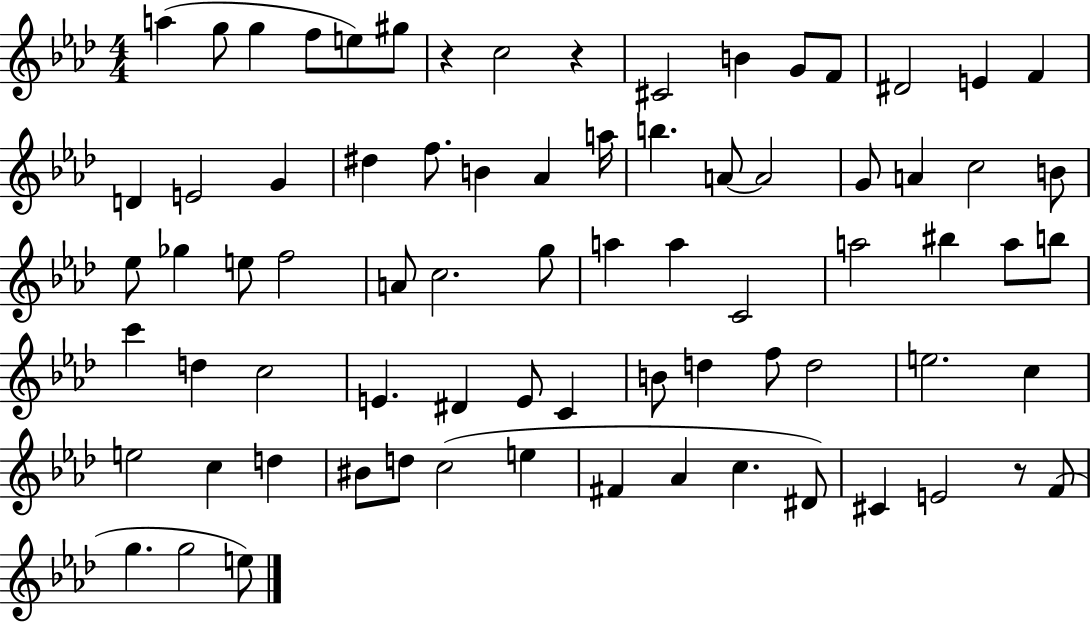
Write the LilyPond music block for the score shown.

{
  \clef treble
  \numericTimeSignature
  \time 4/4
  \key aes \major
  a''4( g''8 g''4 f''8 e''8) gis''8 | r4 c''2 r4 | cis'2 b'4 g'8 f'8 | dis'2 e'4 f'4 | \break d'4 e'2 g'4 | dis''4 f''8. b'4 aes'4 a''16 | b''4. a'8~ a'2 | g'8 a'4 c''2 b'8 | \break ees''8 ges''4 e''8 f''2 | a'8 c''2. g''8 | a''4 a''4 c'2 | a''2 bis''4 a''8 b''8 | \break c'''4 d''4 c''2 | e'4. dis'4 e'8 c'4 | b'8 d''4 f''8 d''2 | e''2. c''4 | \break e''2 c''4 d''4 | bis'8 d''8 c''2( e''4 | fis'4 aes'4 c''4. dis'8) | cis'4 e'2 r8 f'8( | \break g''4. g''2 e''8) | \bar "|."
}